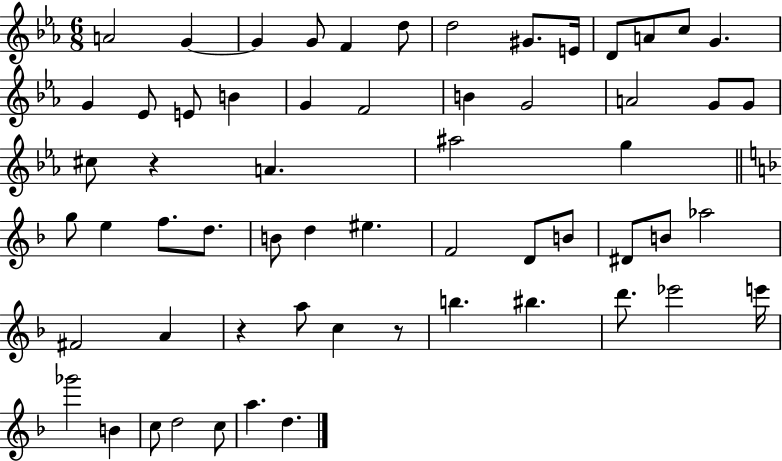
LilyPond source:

{
  \clef treble
  \numericTimeSignature
  \time 6/8
  \key ees \major
  a'2 g'4~ | g'4 g'8 f'4 d''8 | d''2 gis'8. e'16 | d'8 a'8 c''8 g'4. | \break g'4 ees'8 e'8 b'4 | g'4 f'2 | b'4 g'2 | a'2 g'8 g'8 | \break cis''8 r4 a'4. | ais''2 g''4 | \bar "||" \break \key f \major g''8 e''4 f''8. d''8. | b'8 d''4 eis''4. | f'2 d'8 b'8 | dis'8 b'8 aes''2 | \break fis'2 a'4 | r4 a''8 c''4 r8 | b''4. bis''4. | d'''8. ees'''2 e'''16 | \break ges'''2 b'4 | c''8 d''2 c''8 | a''4. d''4. | \bar "|."
}